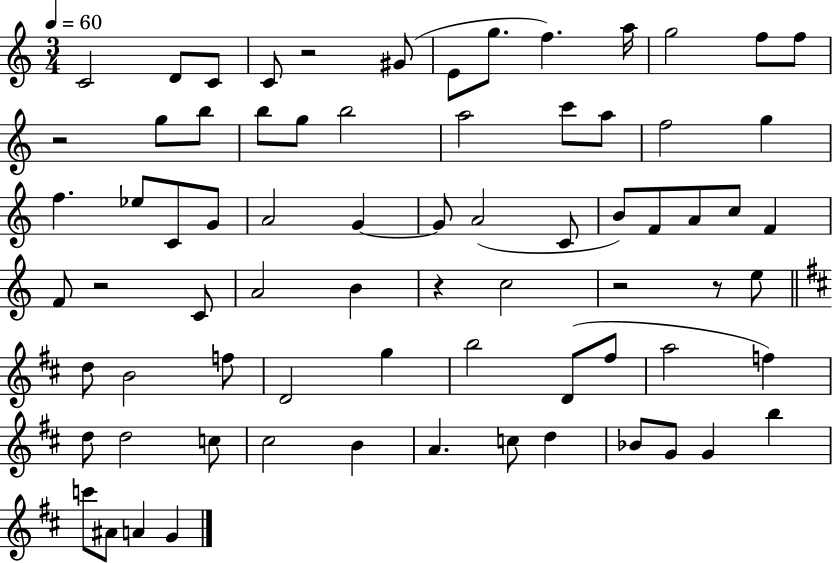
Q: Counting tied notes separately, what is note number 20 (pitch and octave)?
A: A5